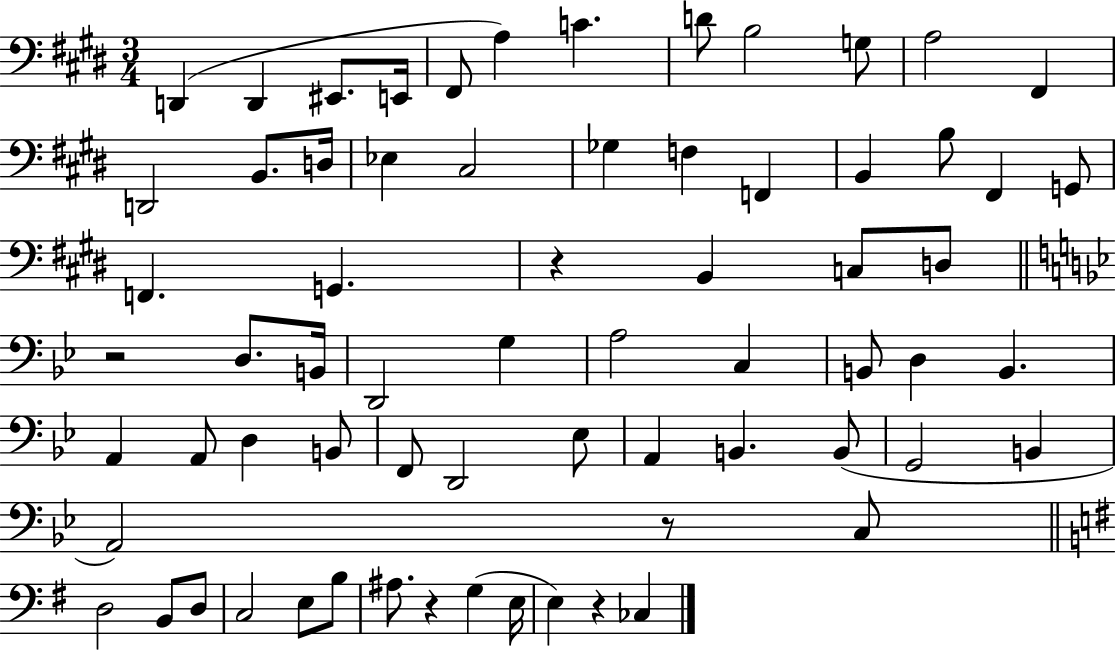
D2/q D2/q E#2/e. E2/s F#2/e A3/q C4/q. D4/e B3/h G3/e A3/h F#2/q D2/h B2/e. D3/s Eb3/q C#3/h Gb3/q F3/q F2/q B2/q B3/e F#2/q G2/e F2/q. G2/q. R/q B2/q C3/e D3/e R/h D3/e. B2/s D2/h G3/q A3/h C3/q B2/e D3/q B2/q. A2/q A2/e D3/q B2/e F2/e D2/h Eb3/e A2/q B2/q. B2/e G2/h B2/q A2/h R/e C3/e D3/h B2/e D3/e C3/h E3/e B3/e A#3/e. R/q G3/q E3/s E3/q R/q Cb3/q